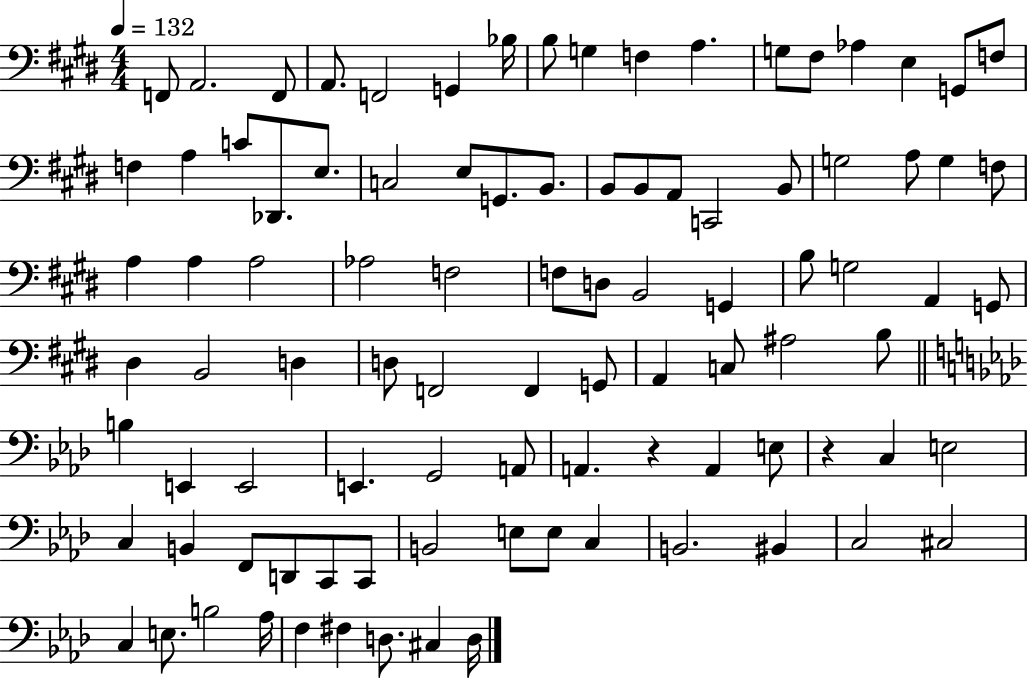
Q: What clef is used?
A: bass